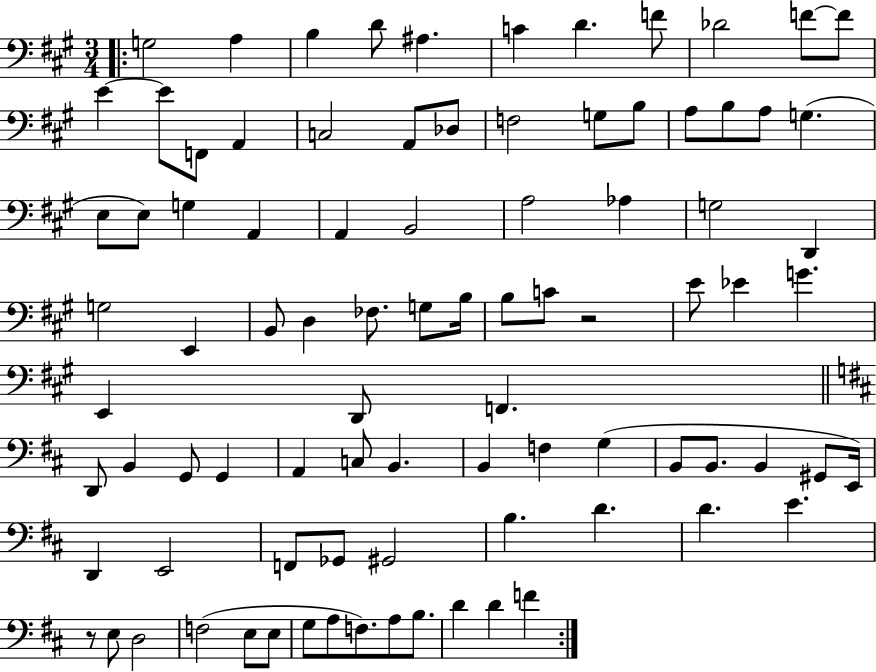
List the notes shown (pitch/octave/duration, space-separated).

G3/h A3/q B3/q D4/e A#3/q. C4/q D4/q. F4/e Db4/h F4/e F4/e E4/q E4/e F2/e A2/q C3/h A2/e Db3/e F3/h G3/e B3/e A3/e B3/e A3/e G3/q. E3/e E3/e G3/q A2/q A2/q B2/h A3/h Ab3/q G3/h D2/q G3/h E2/q B2/e D3/q Fb3/e. G3/e B3/s B3/e C4/e R/h E4/e Eb4/q G4/q. E2/q D2/e F2/q. D2/e B2/q G2/e G2/q A2/q C3/e B2/q. B2/q F3/q G3/q B2/e B2/e. B2/q G#2/e E2/s D2/q E2/h F2/e Gb2/e G#2/h B3/q. D4/q. D4/q. E4/q. R/e E3/e D3/h F3/h E3/e E3/e G3/e A3/e F3/e. A3/e B3/e. D4/q D4/q F4/q